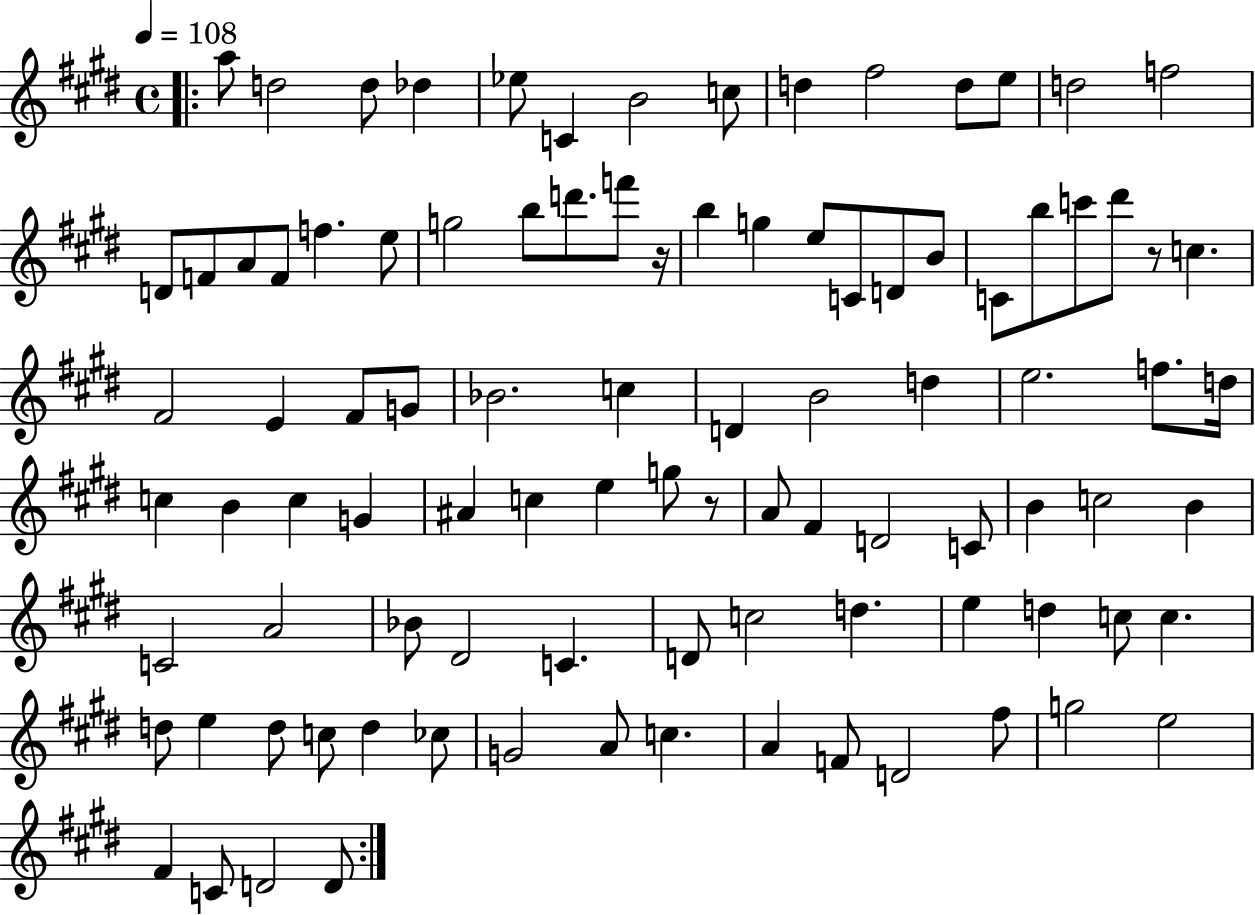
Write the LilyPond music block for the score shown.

{
  \clef treble
  \time 4/4
  \defaultTimeSignature
  \key e \major
  \tempo 4 = 108
  \repeat volta 2 { \bar ".|:" a''8 d''2 d''8 des''4 | ees''8 c'4 b'2 c''8 | d''4 fis''2 d''8 e''8 | d''2 f''2 | \break d'8 f'8 a'8 f'8 f''4. e''8 | g''2 b''8 d'''8. f'''8 r16 | b''4 g''4 e''8 c'8 d'8 b'8 | c'8 b''8 c'''8 dis'''8 r8 c''4. | \break fis'2 e'4 fis'8 g'8 | bes'2. c''4 | d'4 b'2 d''4 | e''2. f''8. d''16 | \break c''4 b'4 c''4 g'4 | ais'4 c''4 e''4 g''8 r8 | a'8 fis'4 d'2 c'8 | b'4 c''2 b'4 | \break c'2 a'2 | bes'8 dis'2 c'4. | d'8 c''2 d''4. | e''4 d''4 c''8 c''4. | \break d''8 e''4 d''8 c''8 d''4 ces''8 | g'2 a'8 c''4. | a'4 f'8 d'2 fis''8 | g''2 e''2 | \break fis'4 c'8 d'2 d'8 | }
}